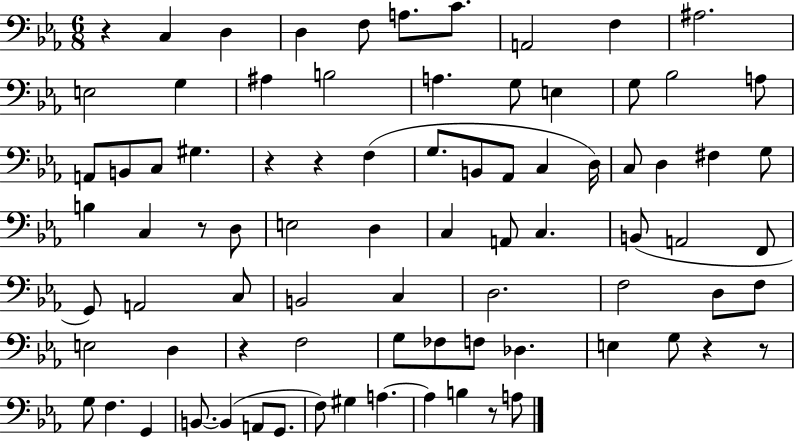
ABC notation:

X:1
T:
M:6/8
L:1/8
K:Eb clef=bass
z2 C,2 D,2 | D,2 F, =A,3/2 C3/2 | =A,,4 F,2 | ^A,6 |
=E,4 G,2 | ^A,2 =B,4 | =A,3 G, =E,2 | G, B,4 =A, |
=A,, =B,, C, ^G,3 | z2 z2 (F,2 | G,3/2 =B,, A,, C,2 D,/2) | C, D,2 ^F,2 G, |
=B,2 C,2 z D, | =E,4 D,2 | C,2 =A,, C,3 | (=B,, =A,,4 F,, |
G,,) =A,,4 C, | =B,,4 C,2 | D,6 | F,4 D, F, |
=E,4 D,2 | z2 F,4 | G, _F, =F, _D,3 | =E,2 G, z2 z |
G, F,3 G,,2 | =B,,3/2- (=B,,2 =A,, G,,3/2 | F,) ^G,2 =A,3- | =A,2 =B,2 z =A, |]